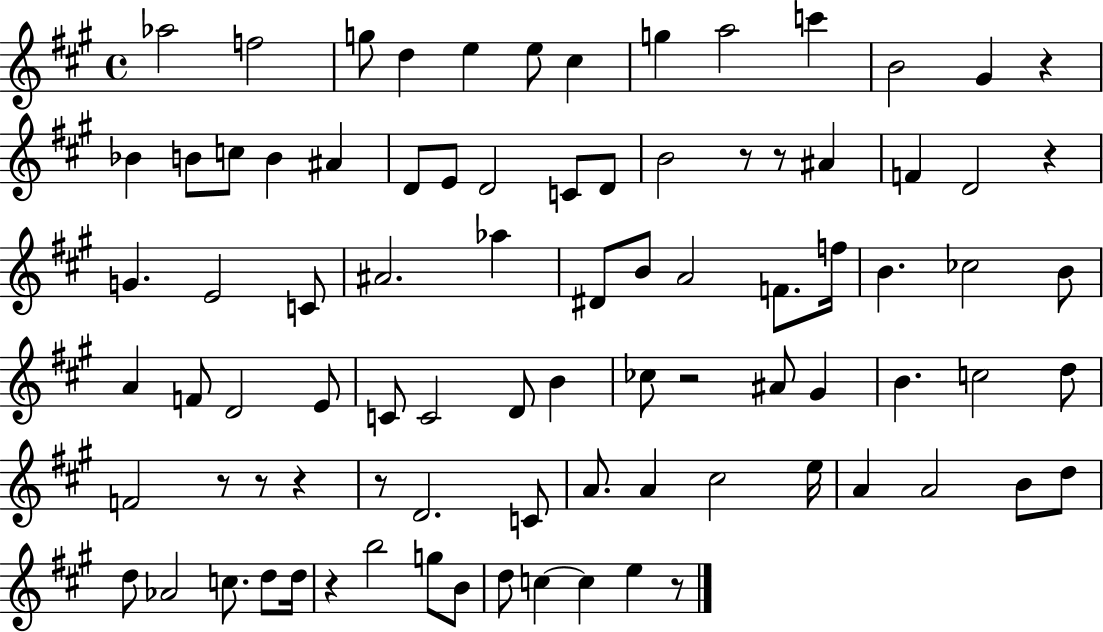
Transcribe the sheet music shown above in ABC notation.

X:1
T:
M:C
L:1/8
K:A
_a4 =f4 | =g d2 e2 e c2 | =g2 a4 =c'2 | B4 G2 z2 |
_B2 =B =c =B2 ^A2 | D E D4 =C D | B4 z z ^A2 | =F2 D4 z2 |
=G3 E4 =C | ^A6 _a2 | ^D B A4 =F3/2 =f/2 | B3 _c4 B |
A2 =F D4 E | =C =C4 D B2 | _c z4 ^A G2 | B3 =c4 d |
=F4 z z z2 | z D6 =C | A3/2 A2 c4 e/2 | A2 A4 B d |
d _A4 =c3/2 d d/2 | z2 b4 =g B | d =c2- =c2 e2 z |]